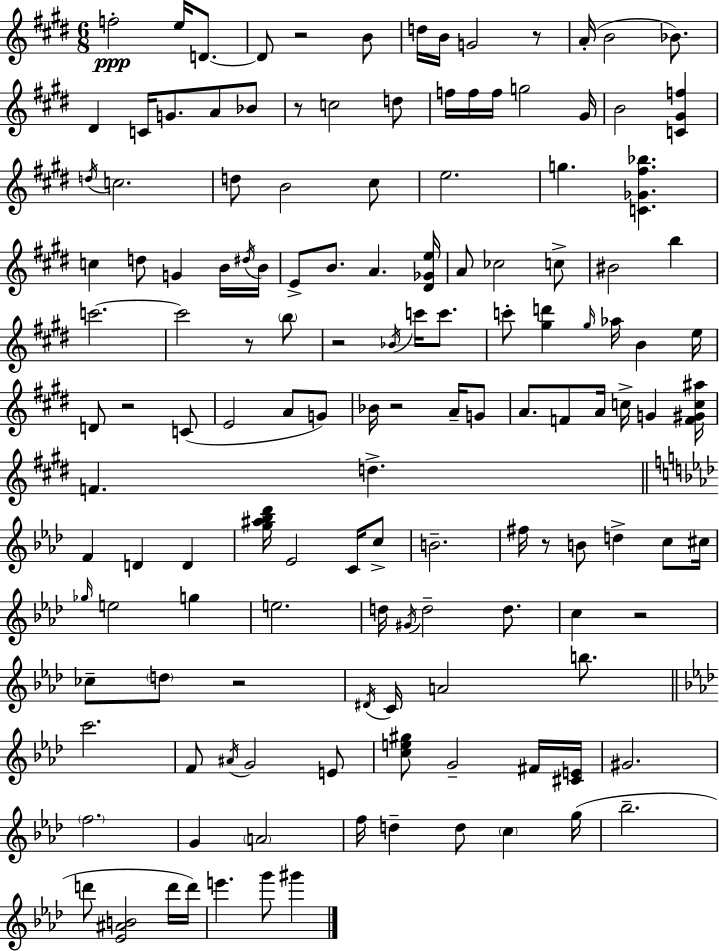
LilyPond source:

{
  \clef treble
  \numericTimeSignature
  \time 6/8
  \key e \major
  f''2-.\ppp e''16 d'8.~ | d'8 r2 b'8 | d''16 b'16 g'2 r8 | a'16-.( b'2 bes'8.) | \break dis'4 c'16 g'8. a'8 bes'8 | r8 c''2 d''8 | f''16 f''16 f''16 g''2 gis'16 | b'2 <c' gis' f''>4 | \break \acciaccatura { d''16 } c''2. | d''8 b'2 cis''8 | e''2. | g''4. <c' ges' fis'' bes''>4. | \break c''4 d''8 g'4 b'16 \acciaccatura { dis''16 } b'16 | e'8-> b'8. a'4. <dis' ges' e''>16 | a'8 ces''2 c''8-> | bis'2 b''4 | \break c'''2.~ | c'''2 r8 \parenthesize b''8 | r2 \acciaccatura { bes'16 } c'''16 c'''8. | c'''8-. <gis'' d'''>4 \grace { gis''16 } aes''16 b'4 e''16 | \break d'8 r2 c'8( | e'2 a'8 g'8) | bes'16 r2 a'16-- g'8 | a'8. f'8 a'16 c''16-> g'4 <f' gis' c'' ais''>16 | \break f'4. d''4.-> | \bar "||" \break \key aes \major f'4 d'4 d'4 | <g'' ais'' bes'' des'''>16 ees'2 c'16 c''8-> | b'2.-- | fis''16 r8 b'8 d''4-> c''8 cis''16 | \break \grace { ges''16 } e''2 g''4 | e''2. | d''16 \acciaccatura { gis'16 } d''2-- d''8. | c''4 r2 | \break ces''8-- \parenthesize d''8 r2 | \acciaccatura { dis'16 } c'16 a'2 b''8. | \bar "||" \break \key aes \major c'''2. | f'8 \acciaccatura { ais'16 } g'2 e'8 | <c'' e'' gis''>8 g'2-- fis'16 <cis' e'>16 | gis'2. | \break \parenthesize f''2. | g'4 \parenthesize a'2 | f''16 d''4-- d''8 \parenthesize c''4 g''16( | bes''2.-- | \break d'''8 <ees' ais' b'>2 d'''16 d'''16) | e'''4. g'''8 gis'''4 | \bar "|."
}